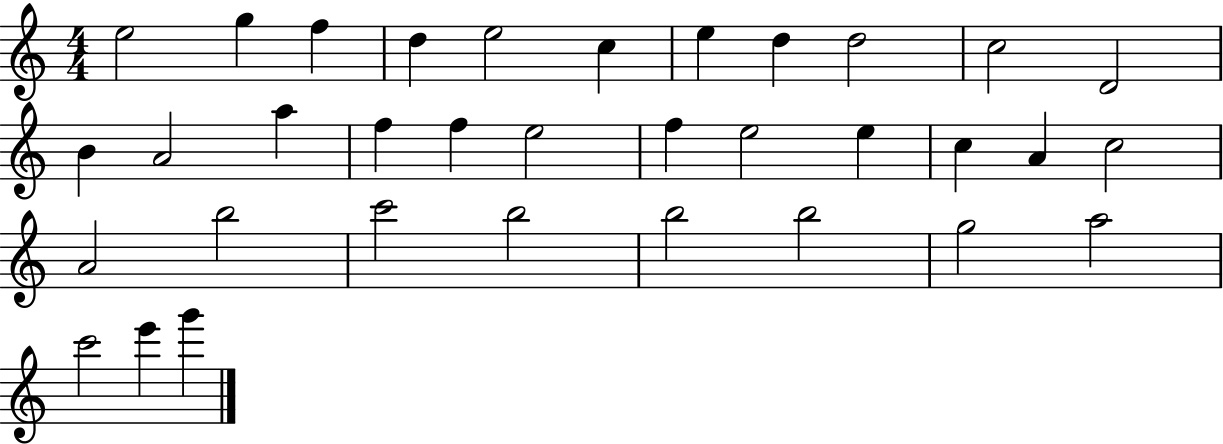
{
  \clef treble
  \numericTimeSignature
  \time 4/4
  \key c \major
  e''2 g''4 f''4 | d''4 e''2 c''4 | e''4 d''4 d''2 | c''2 d'2 | \break b'4 a'2 a''4 | f''4 f''4 e''2 | f''4 e''2 e''4 | c''4 a'4 c''2 | \break a'2 b''2 | c'''2 b''2 | b''2 b''2 | g''2 a''2 | \break c'''2 e'''4 g'''4 | \bar "|."
}